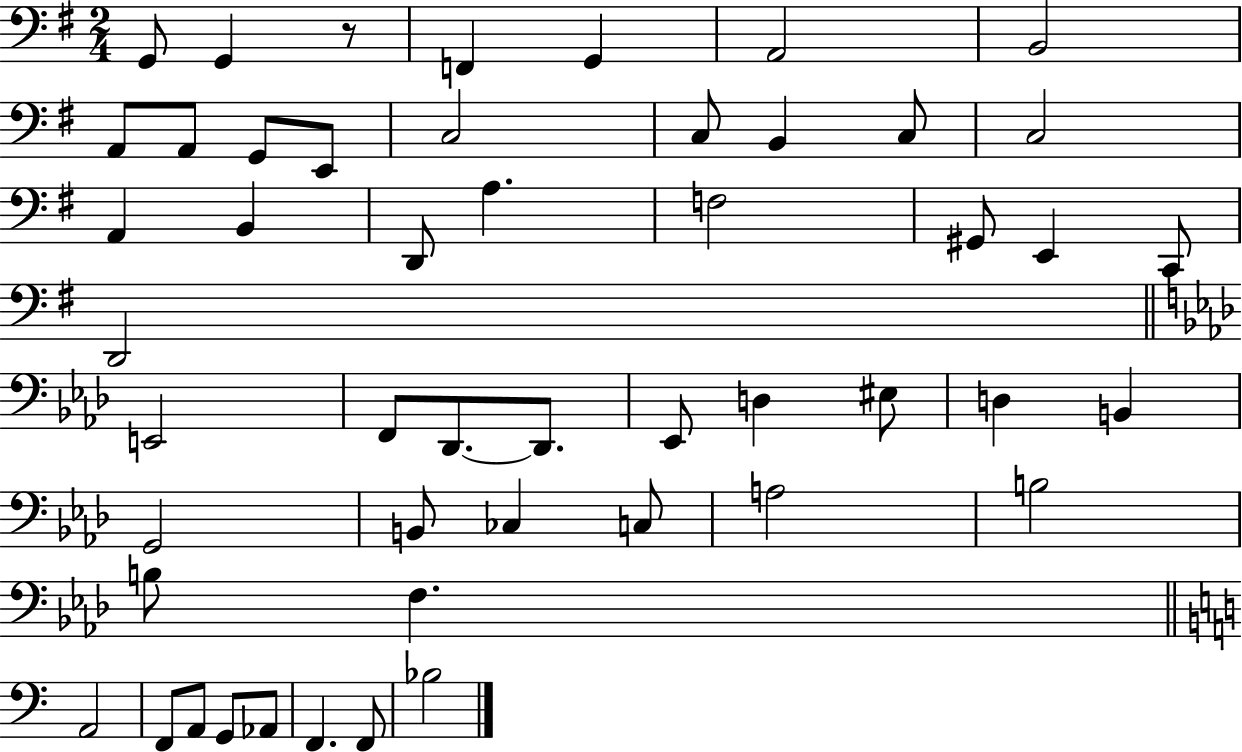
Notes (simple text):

G2/e G2/q R/e F2/q G2/q A2/h B2/h A2/e A2/e G2/e E2/e C3/h C3/e B2/q C3/e C3/h A2/q B2/q D2/e A3/q. F3/h G#2/e E2/q C2/e D2/h E2/h F2/e Db2/e. Db2/e. Eb2/e D3/q E#3/e D3/q B2/q G2/h B2/e Cb3/q C3/e A3/h B3/h B3/e F3/q. A2/h F2/e A2/e G2/e Ab2/e F2/q. F2/e Bb3/h